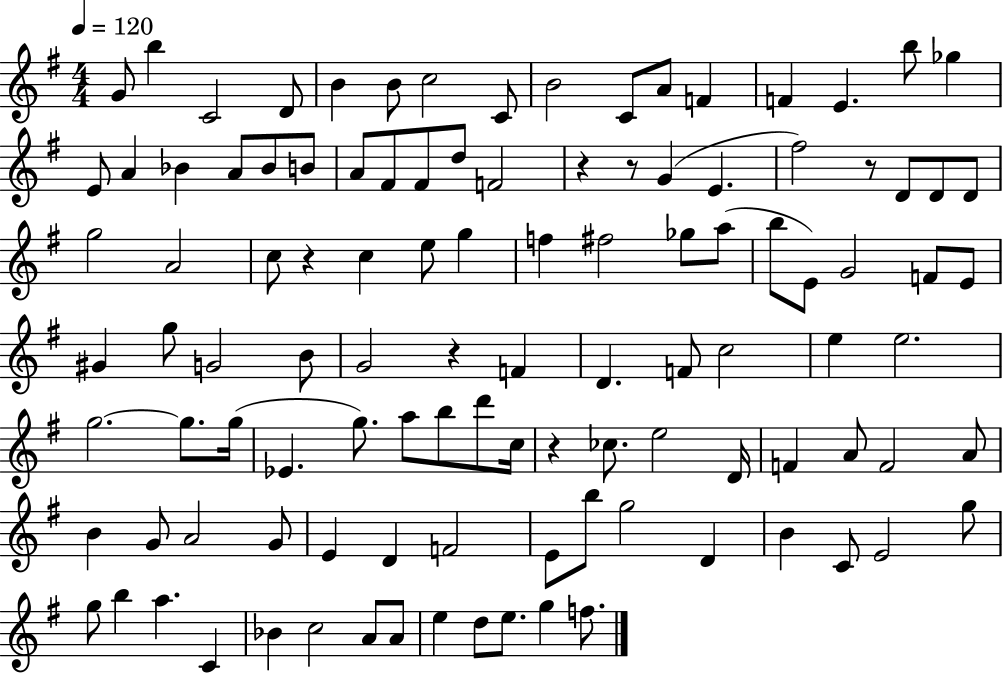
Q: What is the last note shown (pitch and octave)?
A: F5